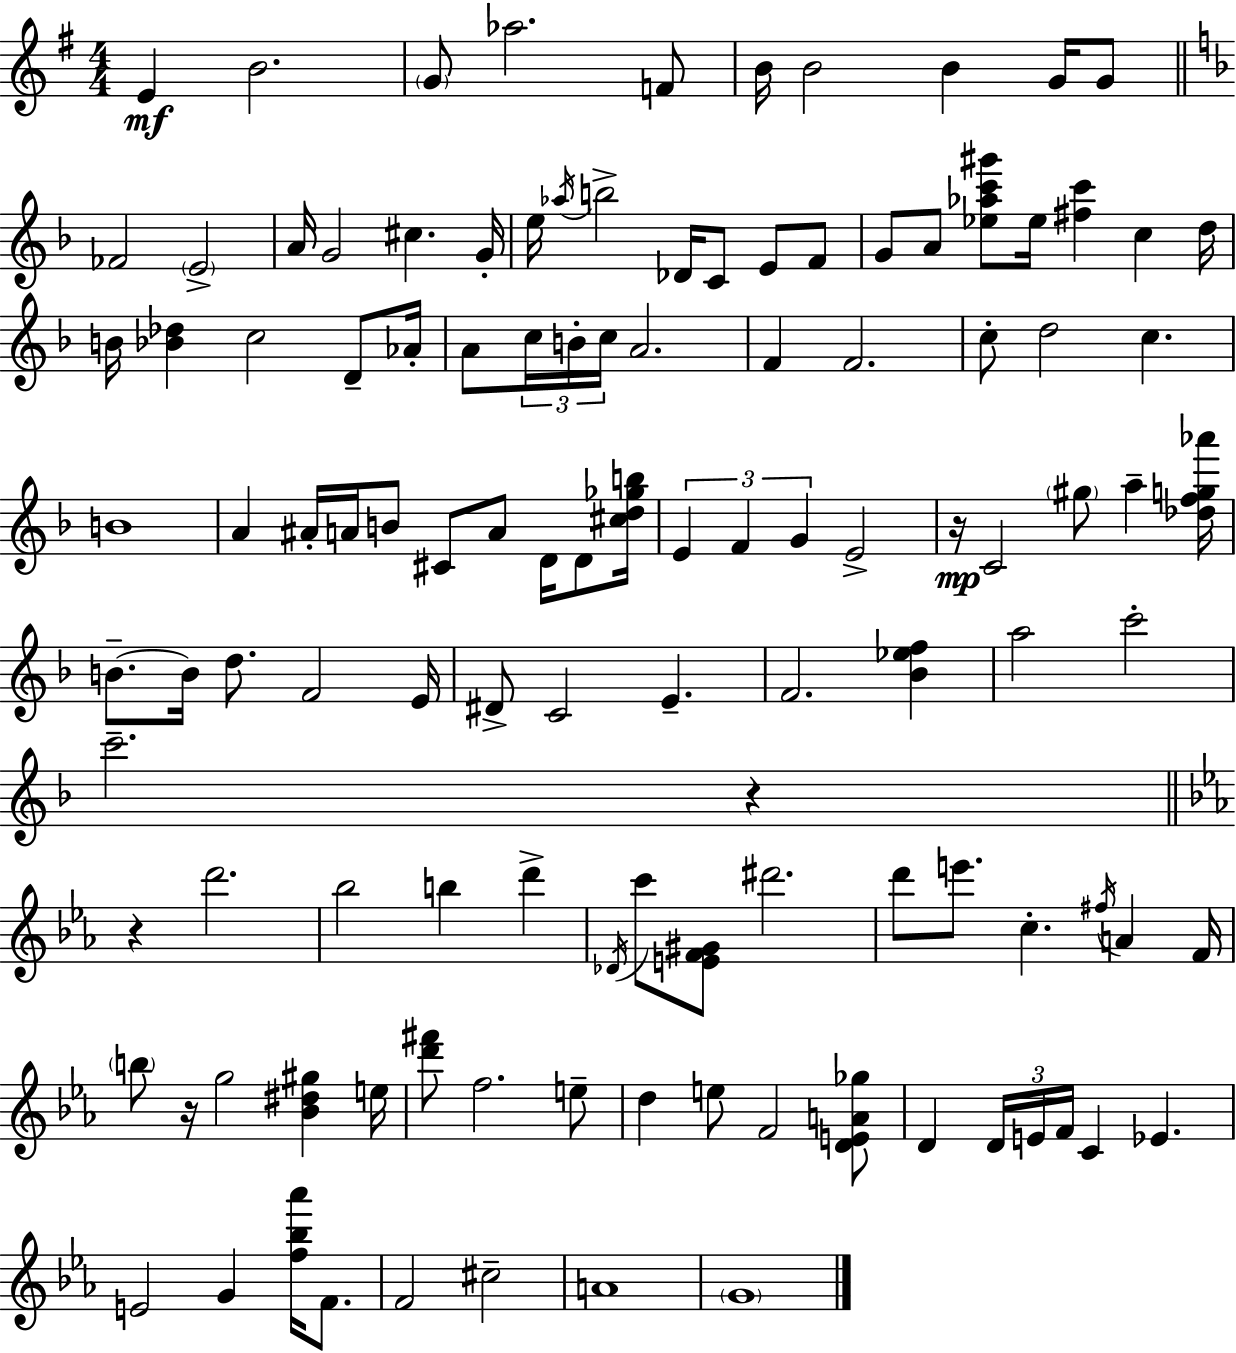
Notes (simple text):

E4/q B4/h. G4/e Ab5/h. F4/e B4/s B4/h B4/q G4/s G4/e Fb4/h E4/h A4/s G4/h C#5/q. G4/s E5/s {Ab5/s} B5/h Db4/s C4/e E4/e F4/e G4/e A4/e [Eb5,Ab5,C6,G#6]/e Eb5/s [F#5,C6]/q C5/q D5/s B4/s [Bb4,Db5]/q C5/h D4/e Ab4/s A4/e 3(C5/s B4/s C5/s) A4/h. F4/q F4/h. C5/e D5/h C5/q. B4/w A4/q A#4/s A4/s B4/e C#4/e A4/e D4/s D4/e [C#5,D5,Gb5,B5]/s 3(E4/q F4/q G4/q) E4/h R/s C4/h G#5/e A5/q [Db5,F5,G5,Ab6]/s B4/e. B4/s D5/e. F4/h E4/s D#4/e C4/h E4/q. F4/h. [Bb4,Eb5,F5]/q A5/h C6/h C6/h. R/q R/q D6/h. Bb5/h B5/q D6/q {Db4/s} C6/e [E4,F4,G#4]/e D#6/h. D6/e E6/e. C5/q. {F#5/s} A4/q F4/s B5/e R/s G5/h [Bb4,D#5,G#5]/q E5/s [D6,F#6]/e F5/h. E5/e D5/q E5/e F4/h [D4,E4,A4,Gb5]/e D4/q 3(D4/s E4/s F4/s) C4/q Eb4/q. E4/h G4/q [F5,Bb5,Ab6]/s F4/e. F4/h C#5/h A4/w G4/w